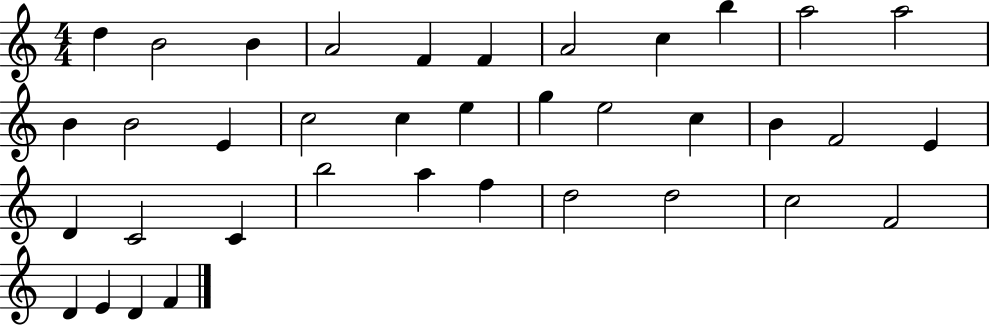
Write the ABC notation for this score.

X:1
T:
M:4/4
L:1/8
K:C
d2 B4 B2 | A4 F2 F2 | A4 c2 b2 | a4 a4 |
B2 B4 E2 | c4 c2 e2 | g2 e4 c2 | B2 F4 E2 |
D2 C4 C2 | b4 a2 f2 | d4 d4 | c4 F4 |
D2 E2 D2 F2 |]